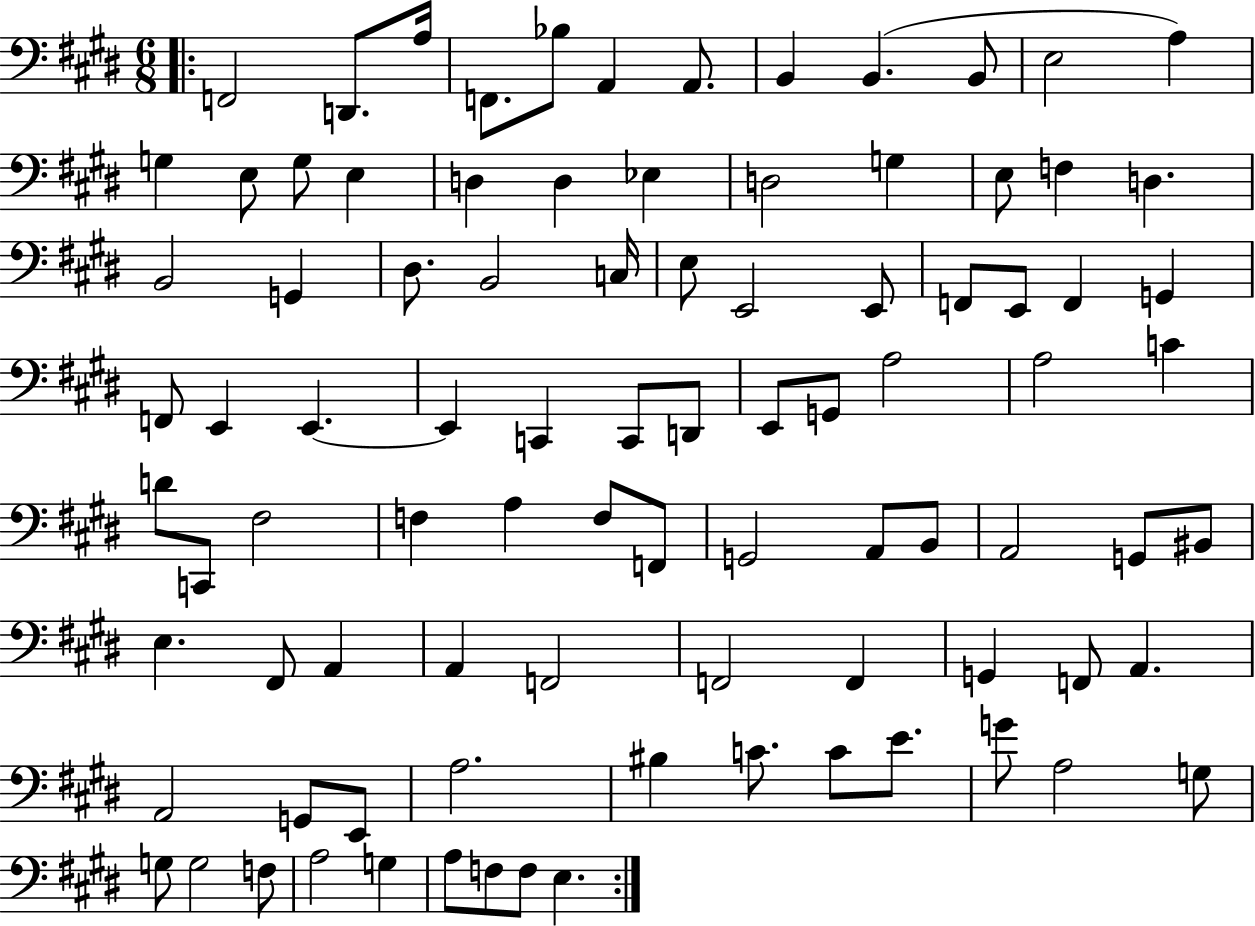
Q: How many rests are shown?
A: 0